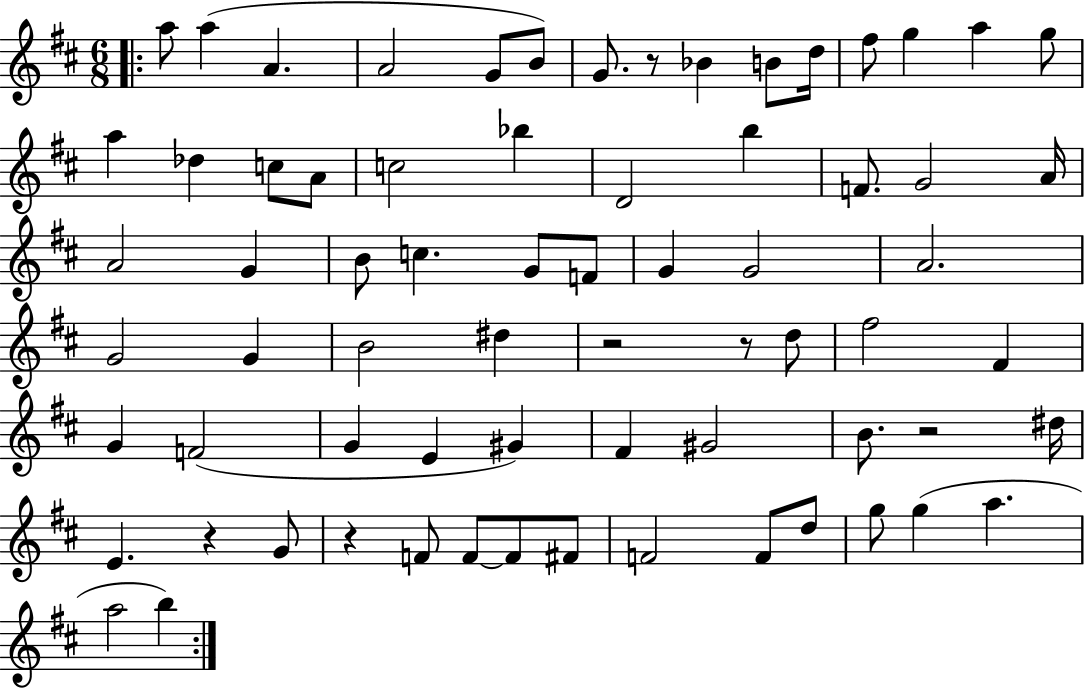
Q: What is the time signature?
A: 6/8